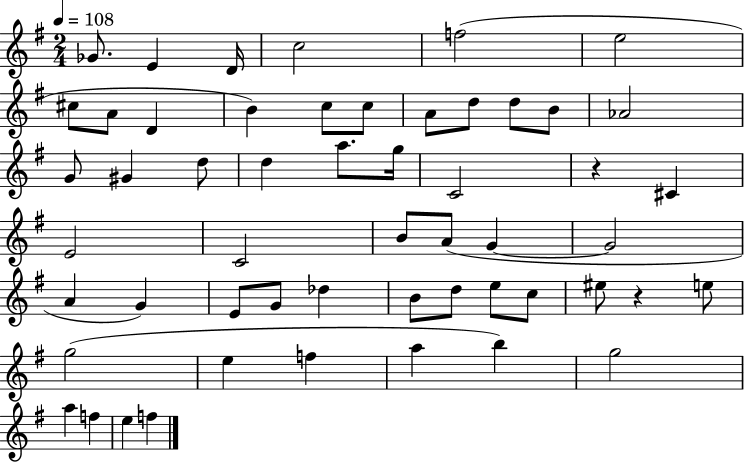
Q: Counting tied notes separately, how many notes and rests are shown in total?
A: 54